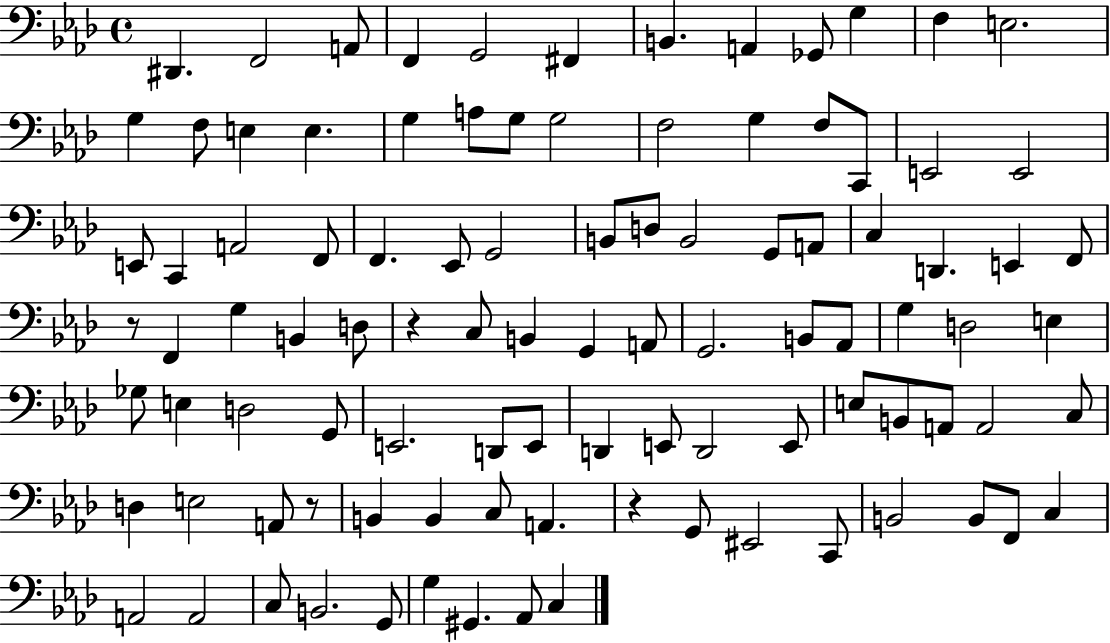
{
  \clef bass
  \time 4/4
  \defaultTimeSignature
  \key aes \major
  dis,4. f,2 a,8 | f,4 g,2 fis,4 | b,4. a,4 ges,8 g4 | f4 e2. | \break g4 f8 e4 e4. | g4 a8 g8 g2 | f2 g4 f8 c,8 | e,2 e,2 | \break e,8 c,4 a,2 f,8 | f,4. ees,8 g,2 | b,8 d8 b,2 g,8 a,8 | c4 d,4. e,4 f,8 | \break r8 f,4 g4 b,4 d8 | r4 c8 b,4 g,4 a,8 | g,2. b,8 aes,8 | g4 d2 e4 | \break ges8 e4 d2 g,8 | e,2. d,8 e,8 | d,4 e,8 d,2 e,8 | e8 b,8 a,8 a,2 c8 | \break d4 e2 a,8 r8 | b,4 b,4 c8 a,4. | r4 g,8 eis,2 c,8 | b,2 b,8 f,8 c4 | \break a,2 a,2 | c8 b,2. g,8 | g4 gis,4. aes,8 c4 | \bar "|."
}